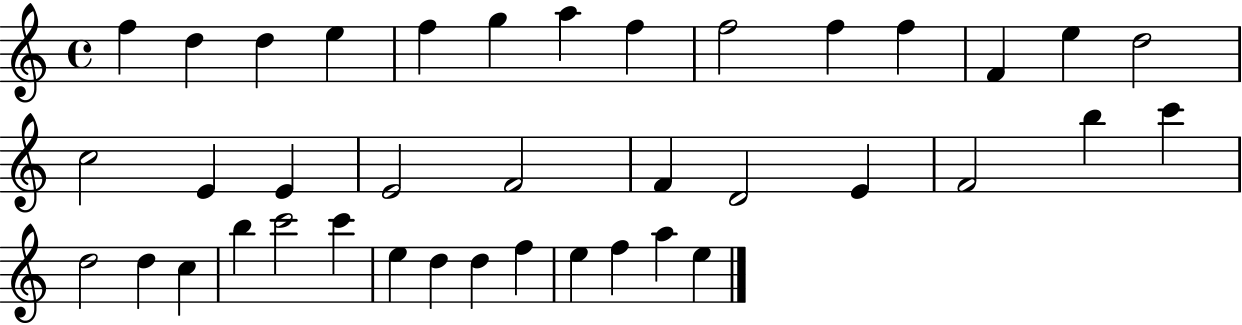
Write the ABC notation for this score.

X:1
T:
M:C
L:1/8
K:C
f2 d2 d2 e2 | f2 g2 a2 f2 | f4 f2 f2 | F2 e2 d4 |
c4 E2 E2 | E4 F4 | F2 D4 E2 | F4 b2 c'2 |
d4 d2 c2 | b2 c'4 c'2 | e2 d2 d2 f2 | e2 f2 a2 e2 |]